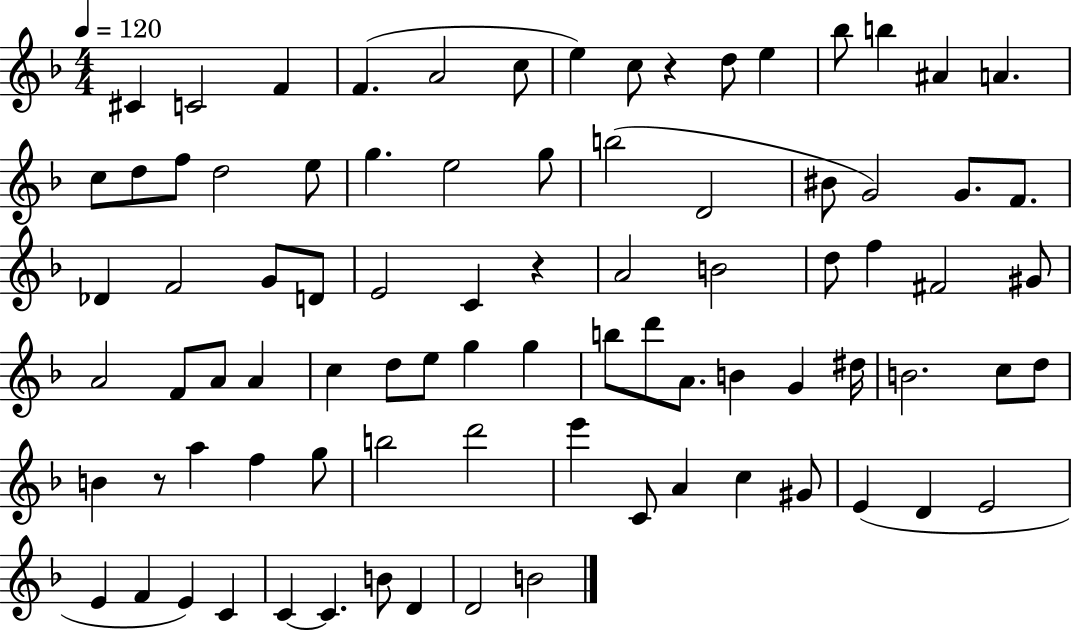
C#4/q C4/h F4/q F4/q. A4/h C5/e E5/q C5/e R/q D5/e E5/q Bb5/e B5/q A#4/q A4/q. C5/e D5/e F5/e D5/h E5/e G5/q. E5/h G5/e B5/h D4/h B#4/e G4/h G4/e. F4/e. Db4/q F4/h G4/e D4/e E4/h C4/q R/q A4/h B4/h D5/e F5/q F#4/h G#4/e A4/h F4/e A4/e A4/q C5/q D5/e E5/e G5/q G5/q B5/e D6/e A4/e. B4/q G4/q D#5/s B4/h. C5/e D5/e B4/q R/e A5/q F5/q G5/e B5/h D6/h E6/q C4/e A4/q C5/q G#4/e E4/q D4/q E4/h E4/q F4/q E4/q C4/q C4/q C4/q. B4/e D4/q D4/h B4/h